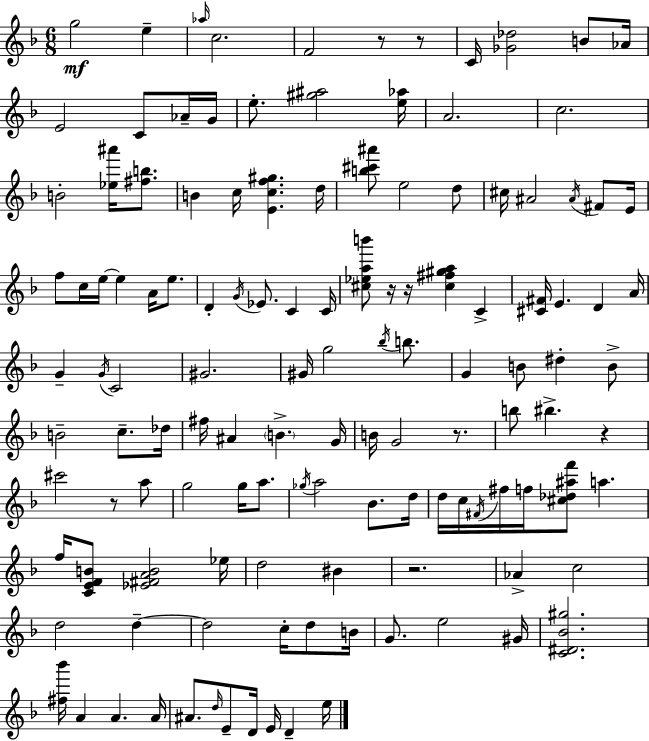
G5/h E5/q {Ab5/s} C5/h. F4/h R/e R/e C4/s [Gb4,Db5]/h B4/e Ab4/s E4/h C4/e Ab4/s G4/s E5/e. [G#5,A#5]/h [E5,Ab5]/s A4/h. C5/h. B4/h [Eb5,A#6]/s [F#5,B5]/e. B4/q C5/s [E4,C5,F5,G#5]/q. D5/s [B5,C#6,A#6]/e E5/h D5/e C#5/s A#4/h {A#4/s} F#4/e E4/s F5/e C5/s E5/s E5/q A4/s E5/e. D4/q {G4/s} Eb4/e. C4/q C4/s [C#5,Eb5,A5,B6]/e R/s R/s [C#5,F#5,G#5,A5]/q C4/q [C#4,F#4]/s E4/q. D4/q A4/s G4/q {G4/s} C4/h G#4/h. G#4/s G5/h {Bb5/s} B5/e. G4/q B4/e D#5/q B4/e B4/h C5/e. Db5/s F#5/s A#4/q B4/q. G4/s B4/s G4/h R/e. B5/e B#5/q. R/q C#6/h R/e A5/e G5/h G5/s A5/e. {Gb5/s} A5/h Bb4/e. D5/s D5/s C5/s {F#4/s} F#5/s F5/s [C#5,Db5,A#5,F6]/e A5/q. F5/s [C4,E4,F4,B4]/e [Eb4,F#4,A4,B4]/h Eb5/s D5/h B#4/q R/h. Ab4/q C5/h D5/h D5/q D5/h C5/s D5/e B4/s G4/e. E5/h G#4/s [C4,D#4,Bb4,G#5]/h. [F#5,Bb6]/s A4/q A4/q. A4/s A#4/e. {D5/s} E4/e D4/s E4/s D4/q E5/s